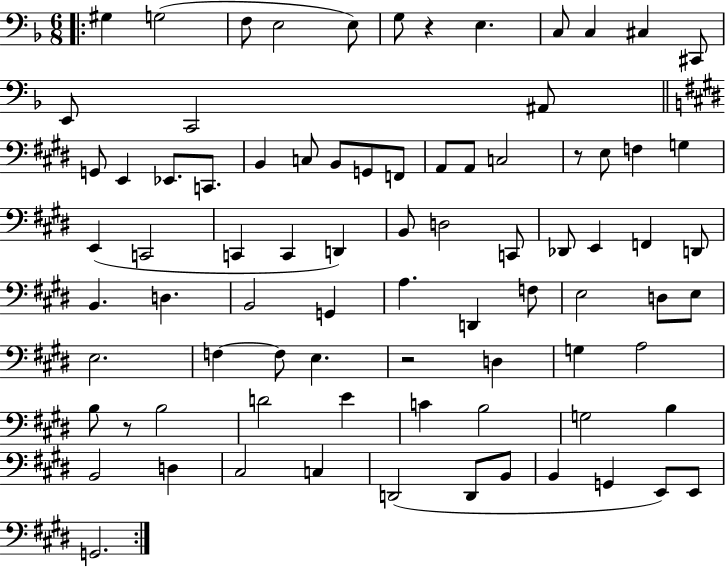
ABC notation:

X:1
T:
M:6/8
L:1/8
K:F clef=bass
|: ^G,2 (=G,4 | F, E,4 E,) | G, z2 E,3 | C, C,2 ^C,2 ^C,, |
E,, C,,4 ^A,, ||
K:E clef=bass
=G,, E,,2 _E,,3/2 =C,,3/2 | B,,2 =C, B,, =G,, =F,, | A,, A,, =C,4 | z E, =F,2 =G,2 |
(E,,2 =C,,4 | =C,,2 =C,,2 =D,,2) | B,, =D,4 =C,, | _D,, E,,2 =F,,2 =D,, |
B,,3 =D,3 | B,,4 =G,,2 | A,3 =D,,2 =F, | E,4 =D, E, |
E,6 | =F,2- =F, E,3 | z4 =D,2 | =G,2 A,4 |
B, z B,4 | =D4 E2 | =C2 B,4 | =G,4 B,2 |
B,,4 =D,2 | C,4 =C,2 | (=D,,4 =D,, B,, | B,,2 =G,,2 E,,) E,, |
=G,,6 :|